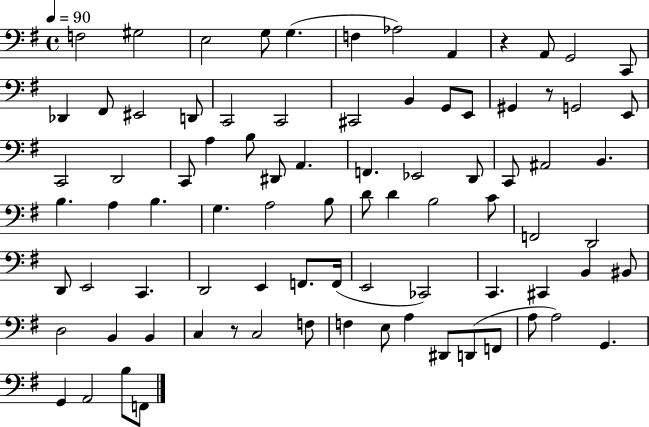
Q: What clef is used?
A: bass